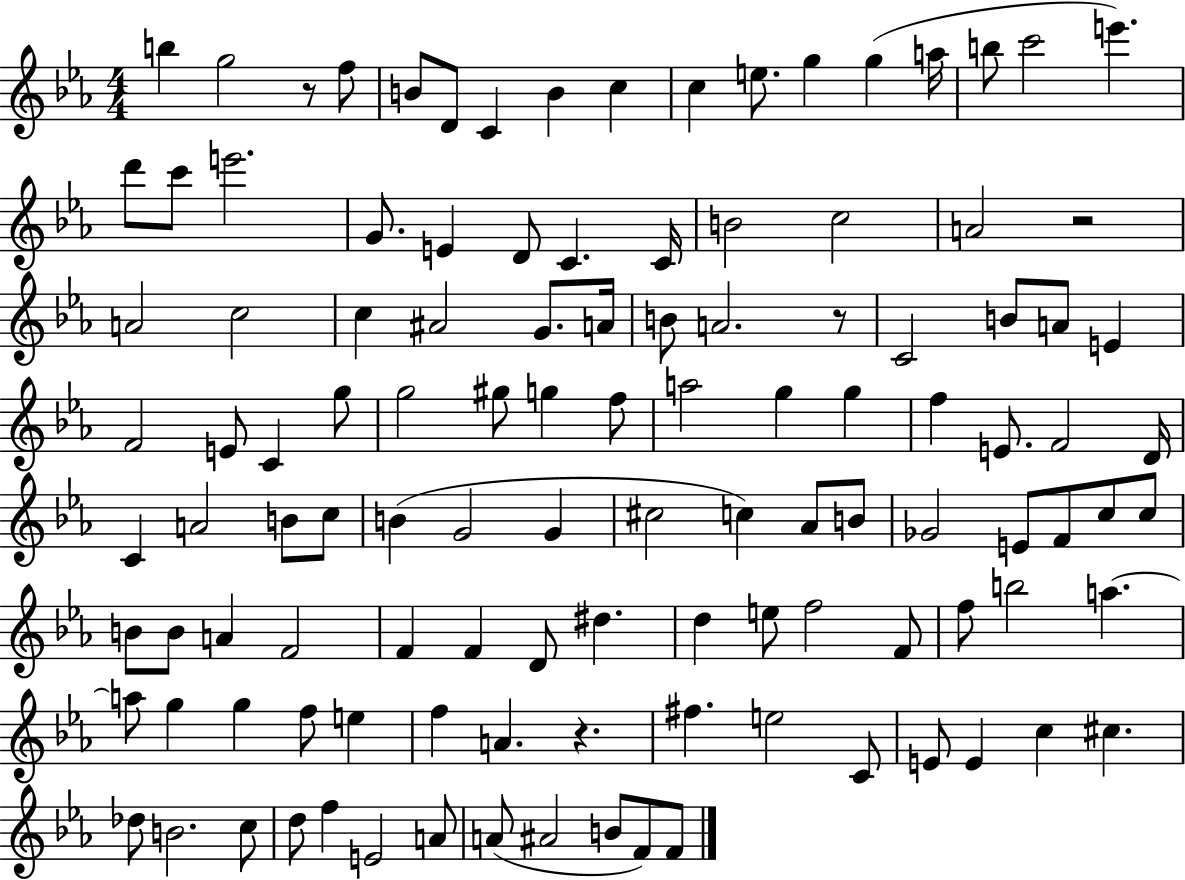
{
  \clef treble
  \numericTimeSignature
  \time 4/4
  \key ees \major
  b''4 g''2 r8 f''8 | b'8 d'8 c'4 b'4 c''4 | c''4 e''8. g''4 g''4( a''16 | b''8 c'''2 e'''4.) | \break d'''8 c'''8 e'''2. | g'8. e'4 d'8 c'4. c'16 | b'2 c''2 | a'2 r2 | \break a'2 c''2 | c''4 ais'2 g'8. a'16 | b'8 a'2. r8 | c'2 b'8 a'8 e'4 | \break f'2 e'8 c'4 g''8 | g''2 gis''8 g''4 f''8 | a''2 g''4 g''4 | f''4 e'8. f'2 d'16 | \break c'4 a'2 b'8 c''8 | b'4( g'2 g'4 | cis''2 c''4) aes'8 b'8 | ges'2 e'8 f'8 c''8 c''8 | \break b'8 b'8 a'4 f'2 | f'4 f'4 d'8 dis''4. | d''4 e''8 f''2 f'8 | f''8 b''2 a''4.~ | \break a''8 g''4 g''4 f''8 e''4 | f''4 a'4. r4. | fis''4. e''2 c'8 | e'8 e'4 c''4 cis''4. | \break des''8 b'2. c''8 | d''8 f''4 e'2 a'8 | a'8( ais'2 b'8 f'8) f'8 | \bar "|."
}